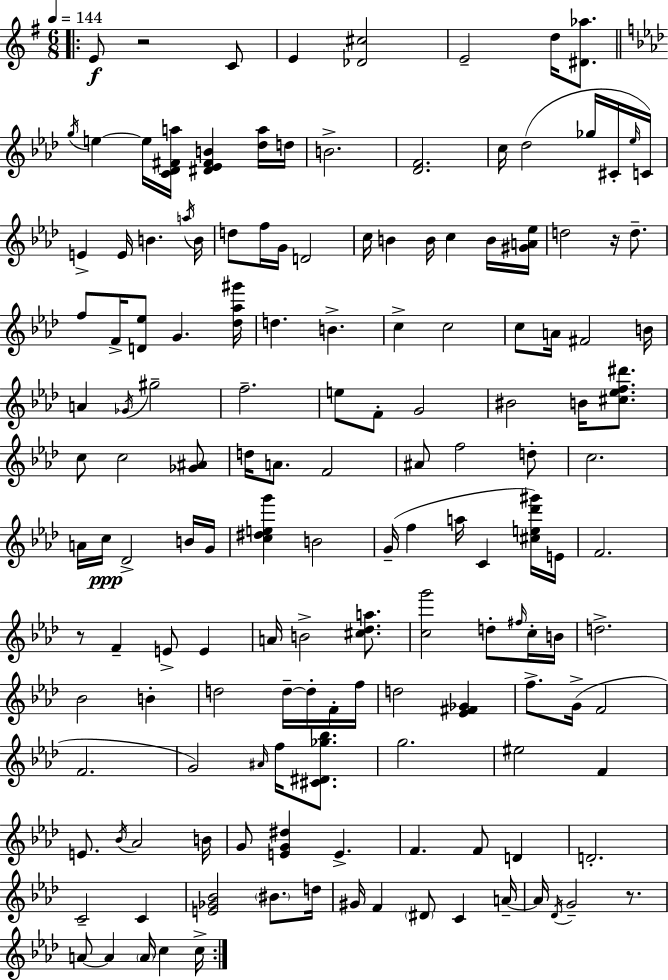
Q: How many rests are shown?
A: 4